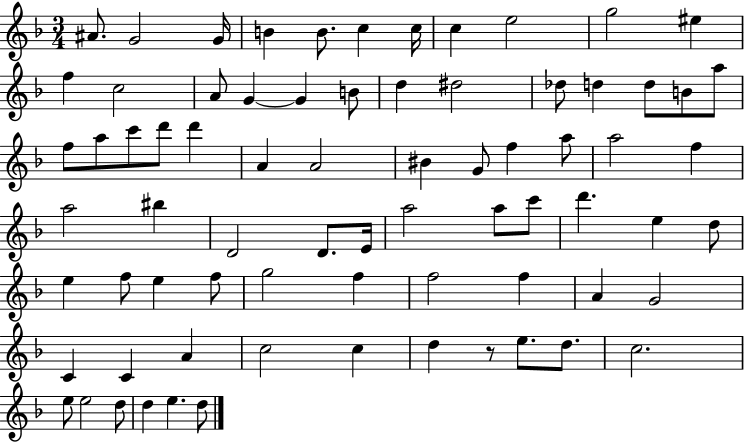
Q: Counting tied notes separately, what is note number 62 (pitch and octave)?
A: C5